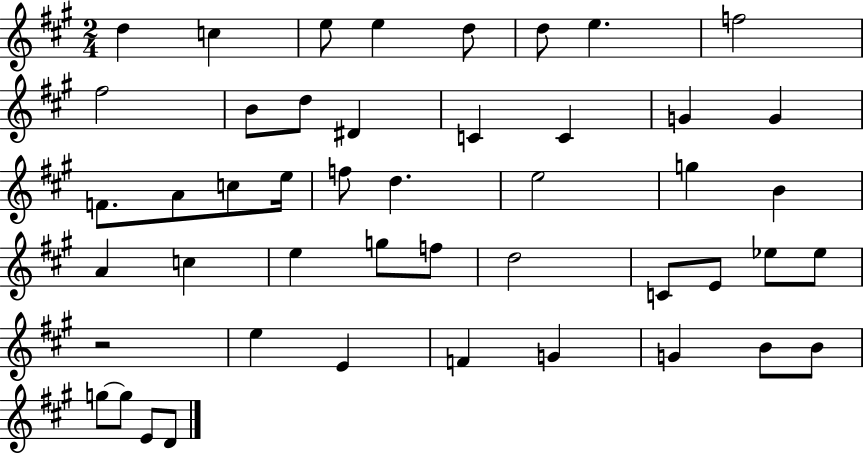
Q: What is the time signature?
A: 2/4